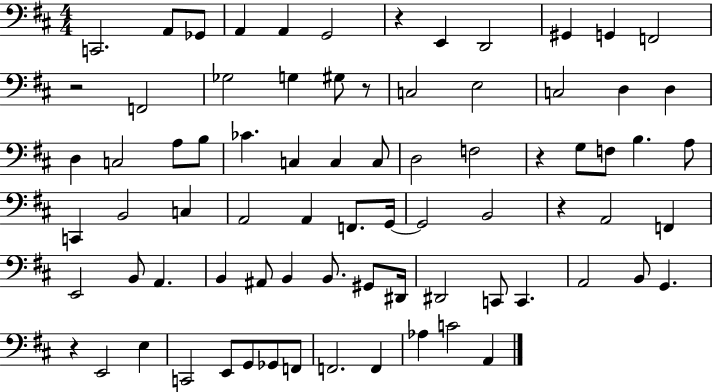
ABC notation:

X:1
T:
M:4/4
L:1/8
K:D clef=bass
=C,,6 A,, _G,, | A,,2 A,,2 G,,4 | z2 E,,2 D,,4 | ^G,,2 =G,,2 =F,,4 |
z4 =F,,4 | _G,4 =G,2 ^G, z | =C,4 E,4 | =C,4 D,2 D,2 |
D,2 =C,4 A, B, | _C3 =C,2 =C,2 =C, | D,4 =F,4 | z2 G, =F, B,3 A, |
=C,,2 B,,4 =C,2 | A,,4 A,,2 =F,,3/2 G,,/2- | G,,4 B,,4 | z2 A,,4 =F,,2 |
E,,4 B,, A,,3 | B,,2 ^A,, B,,2 B,,3/2 ^G,, ^D,,/2 | ^D,,4 =C,, =C,,3 | A,,4 B,, G,,3 |
z2 E,,4 E,2 | =C,,4 E,, G,, _G,, =F,, | =F,,6 =F,,2 | _A,2 =C4 =A,,2 |]